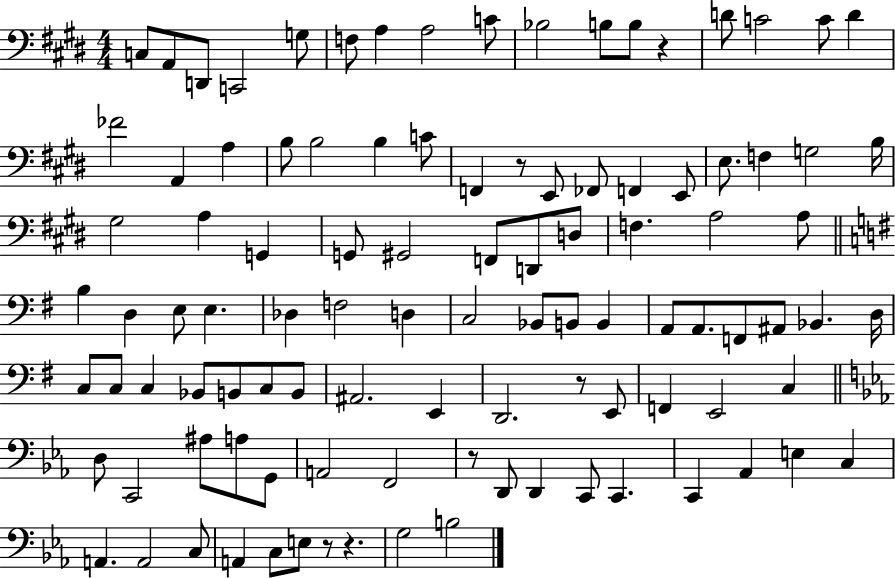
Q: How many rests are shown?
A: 6